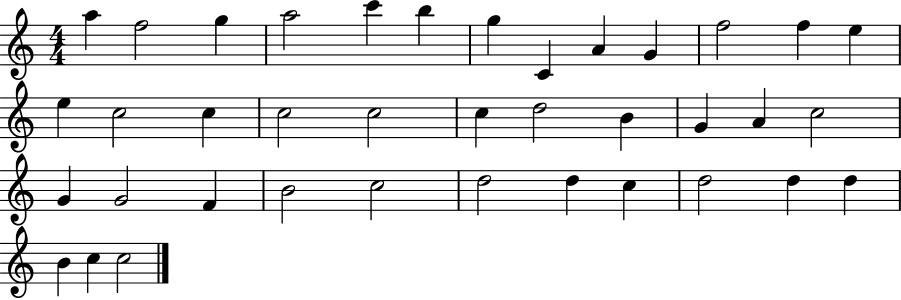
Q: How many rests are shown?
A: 0